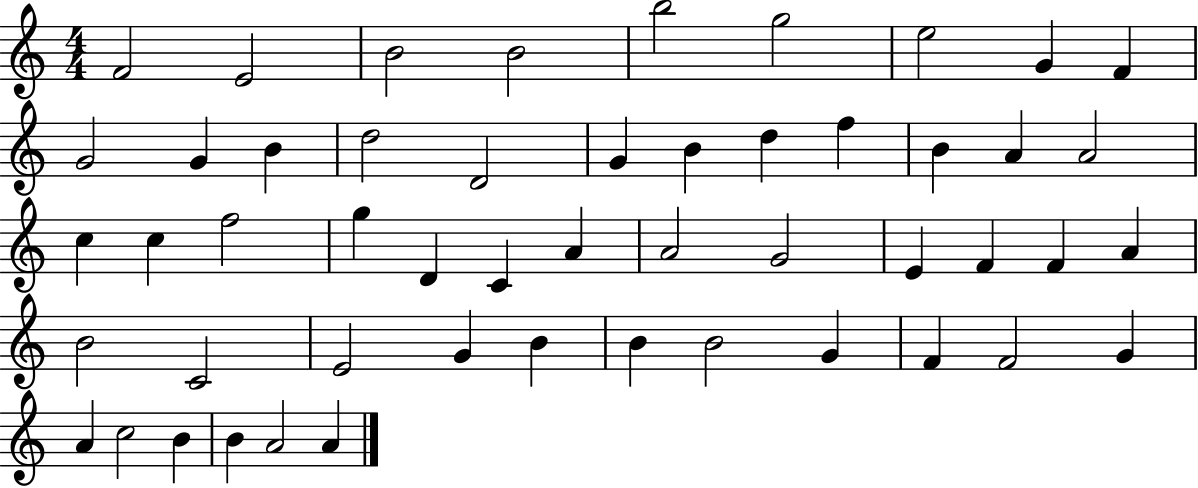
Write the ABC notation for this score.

X:1
T:
M:4/4
L:1/8
K:C
F4 E4 | B4 B4 | b4 g4 | e4 G2 F2 |
G4 G2 B2 | d4 D4 | G2 B2 d2 f2 | B2 A2 A4 |
c2 c2 f4 | g2 D2 C2 A2 | A4 G4 | E2 F2 F2 A2 |
B4 C4 | E4 G2 B2 | B2 B4 G2 | F2 F4 G2 |
A2 c4 B2 | B2 A4 A2 |]